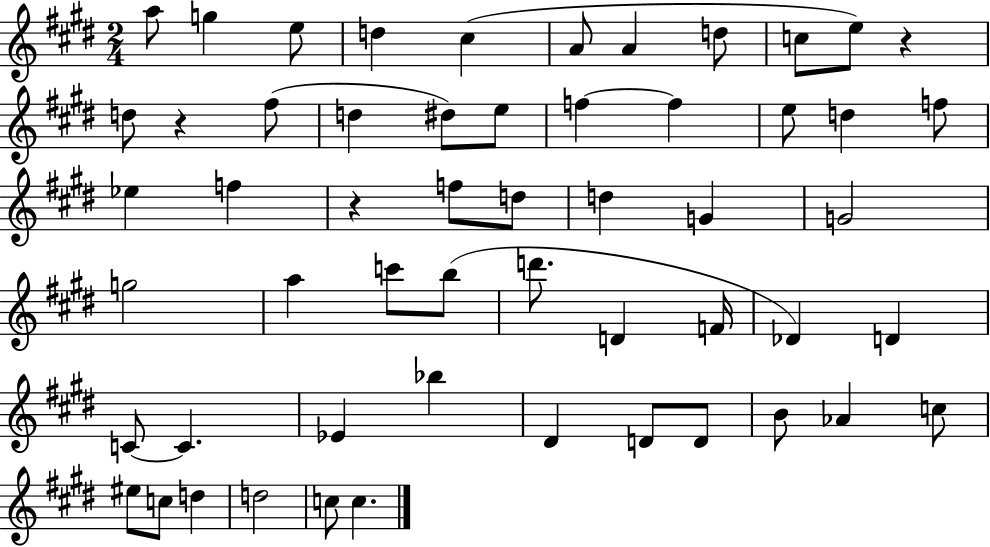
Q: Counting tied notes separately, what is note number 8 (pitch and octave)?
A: D5